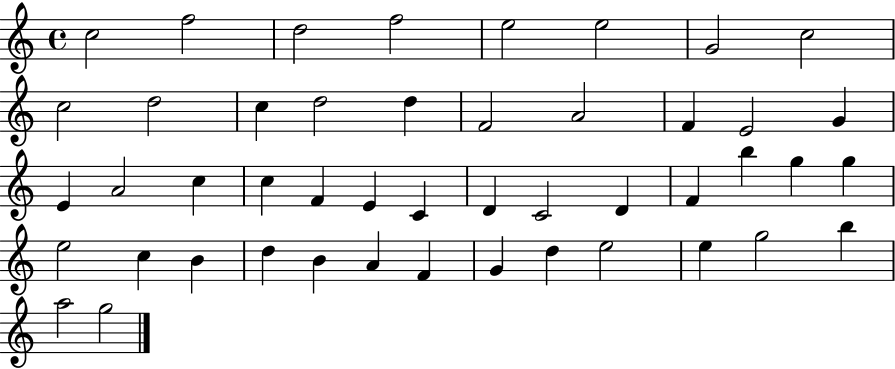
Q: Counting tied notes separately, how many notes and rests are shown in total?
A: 47